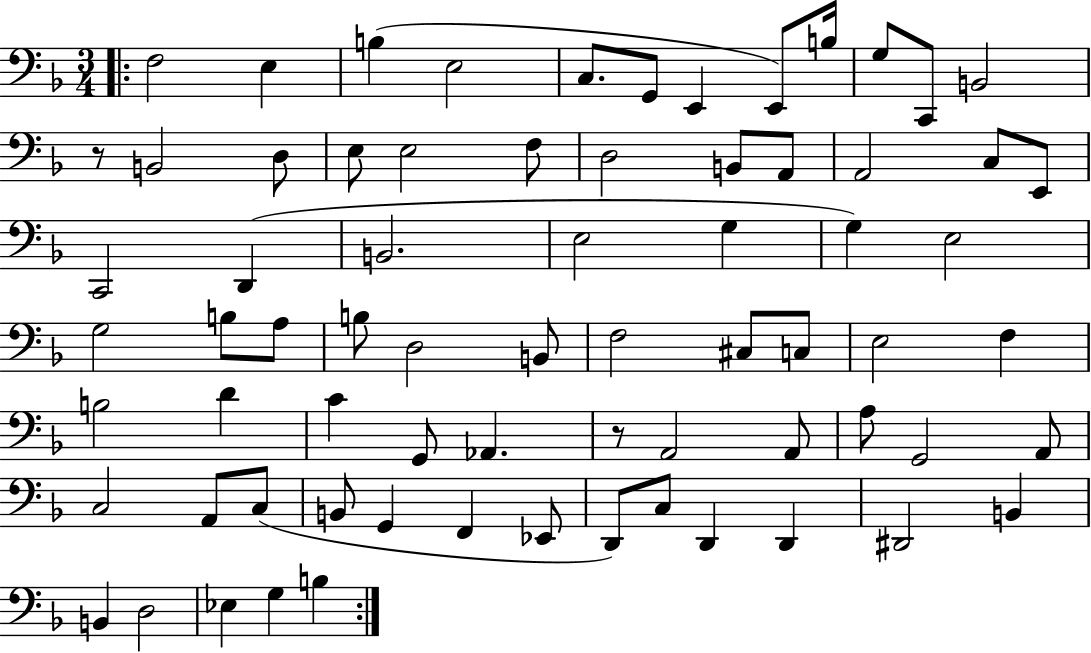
{
  \clef bass
  \numericTimeSignature
  \time 3/4
  \key f \major
  \repeat volta 2 { \bar ".|:" f2 e4 | b4( e2 | c8. g,8 e,4 e,8) b16 | g8 c,8 b,2 | \break r8 b,2 d8 | e8 e2 f8 | d2 b,8 a,8 | a,2 c8 e,8 | \break c,2 d,4( | b,2. | e2 g4 | g4) e2 | \break g2 b8 a8 | b8 d2 b,8 | f2 cis8 c8 | e2 f4 | \break b2 d'4 | c'4 g,8 aes,4. | r8 a,2 a,8 | a8 g,2 a,8 | \break c2 a,8 c8( | b,8 g,4 f,4 ees,8 | d,8) c8 d,4 d,4 | dis,2 b,4 | \break b,4 d2 | ees4 g4 b4 | }
}